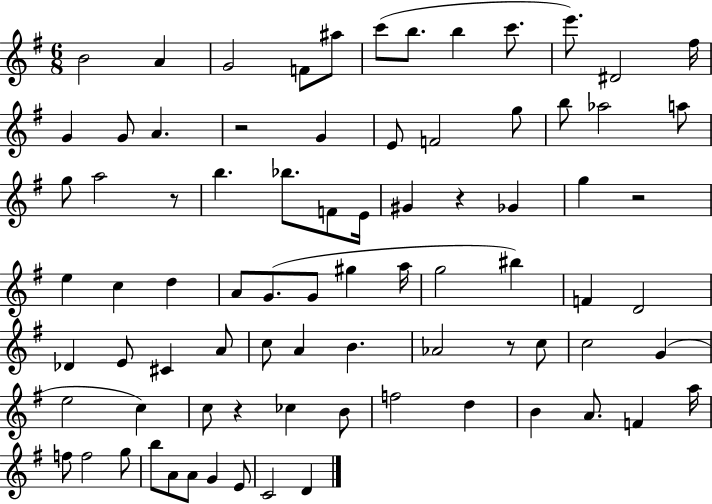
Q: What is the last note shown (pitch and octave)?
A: D4